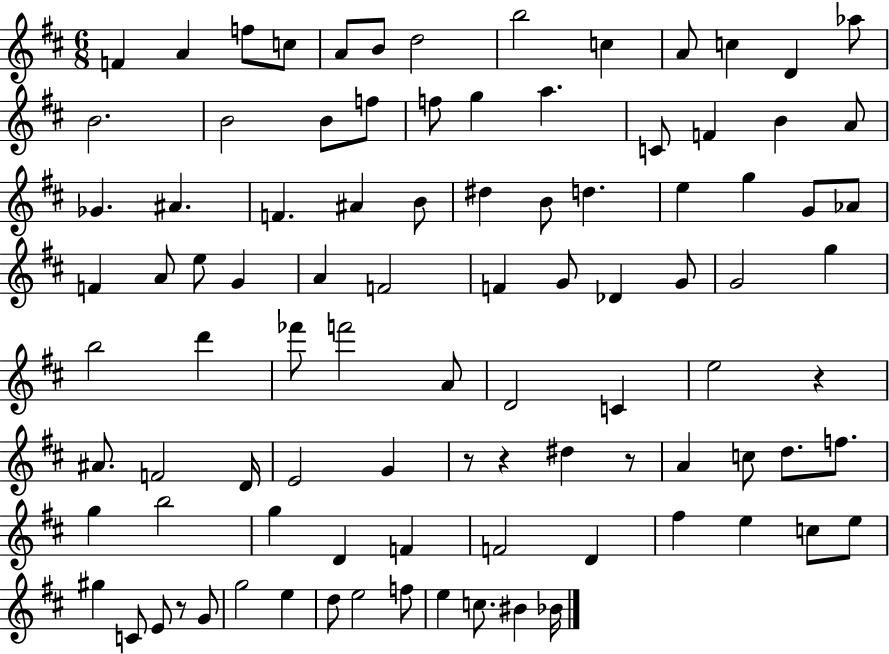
X:1
T:
M:6/8
L:1/8
K:D
=F2 A2 =f =c | A B d4 | b4 =c2 | A =c2 D2 _a |
B6 | B4 B =f | =f g2 a3 | =C =F2 B2 A |
_G3 ^A3 | =F3 ^A2 B | ^d2 B =d3 | e2 g2 G _A |
=F2 A e G2 | A2 =F4 | =F2 G _D2 G | G4 g2 |
b4 d'2 | _f' =f'4 A | D4 =C2 | e4 z2 |
^A3/2 =F4 D/2 | E4 G2 | z z2 ^d2 z | A2 =c d3/2 =f3/2 |
g2 b4 | g2 D2 =F2 | =F4 D2 | f2 e2 =c e |
^g2 =C E z =G | g4 e2 | d e4 =f | e2 =c3/2 ^B2 _B/2 |]